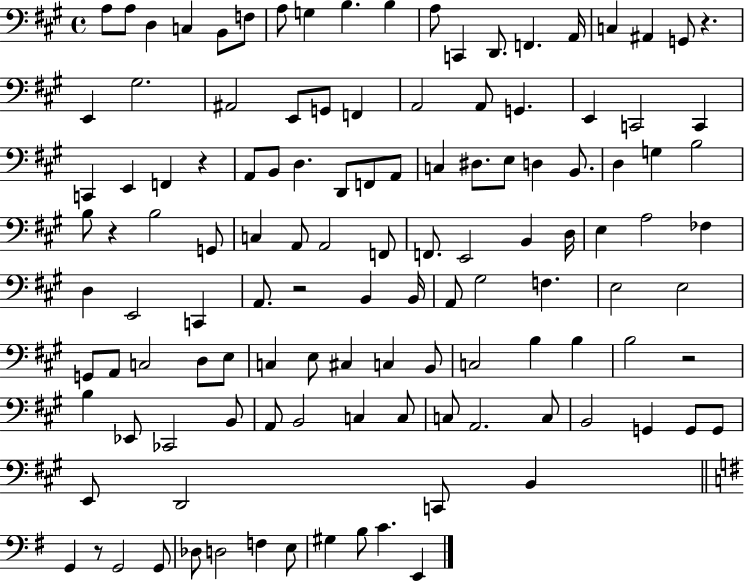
{
  \clef bass
  \time 4/4
  \defaultTimeSignature
  \key a \major
  a8 a8 d4 c4 b,8 f8 | a8 g4 b4. b4 | a8 c,4 d,8. f,4. a,16 | c4 ais,4 g,8 r4. | \break e,4 gis2. | ais,2 e,8 g,8 f,4 | a,2 a,8 g,4. | e,4 c,2 c,4 | \break c,4 e,4 f,4 r4 | a,8 b,8 d4. d,8 f,8 a,8 | c4 dis8. e8 d4 b,8. | d4 g4 b2 | \break b8 r4 b2 g,8 | c4 a,8 a,2 f,8 | f,8. e,2 b,4 d16 | e4 a2 fes4 | \break d4 e,2 c,4 | a,8. r2 b,4 b,16 | a,8 gis2 f4. | e2 e2 | \break g,8 a,8 c2 d8 e8 | c4 e8 cis4 c4 b,8 | c2 b4 b4 | b2 r2 | \break b4 ees,8 ces,2 b,8 | a,8 b,2 c4 c8 | c8 a,2. c8 | b,2 g,4 g,8 g,8 | \break e,8 d,2 c,8 b,4 | \bar "||" \break \key g \major g,4 r8 g,2 g,8 | des8 d2 f4 e8 | gis4 b8 c'4. e,4 | \bar "|."
}